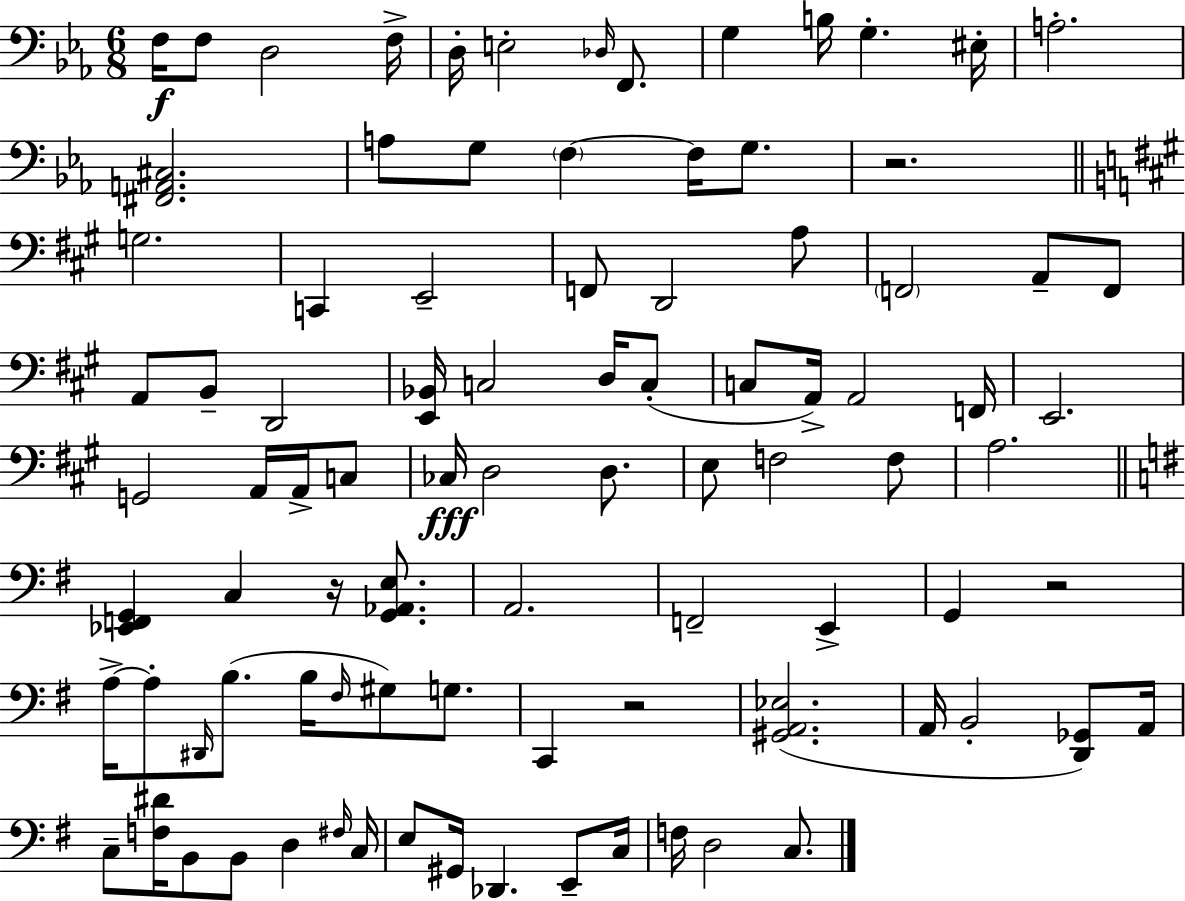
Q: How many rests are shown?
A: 4